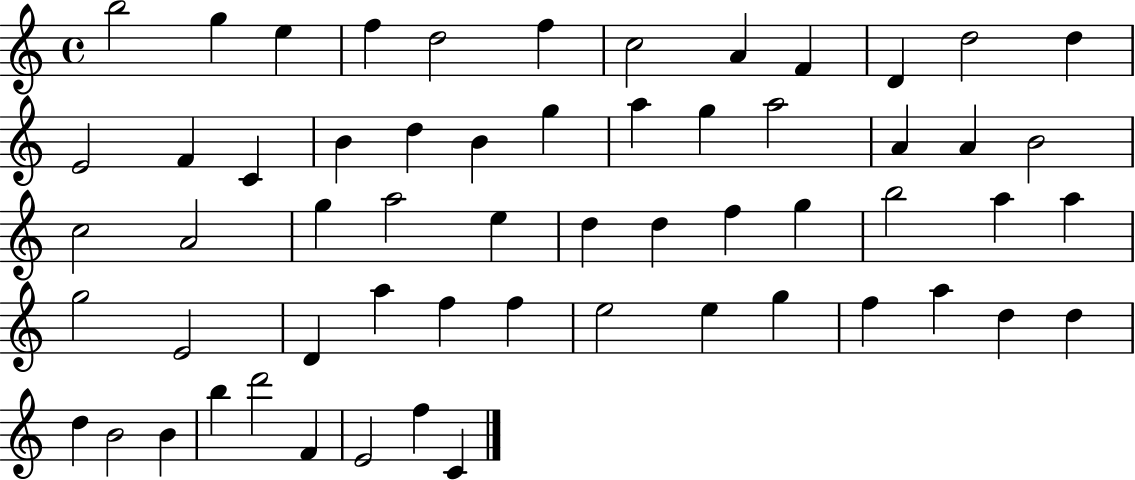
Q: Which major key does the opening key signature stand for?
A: C major